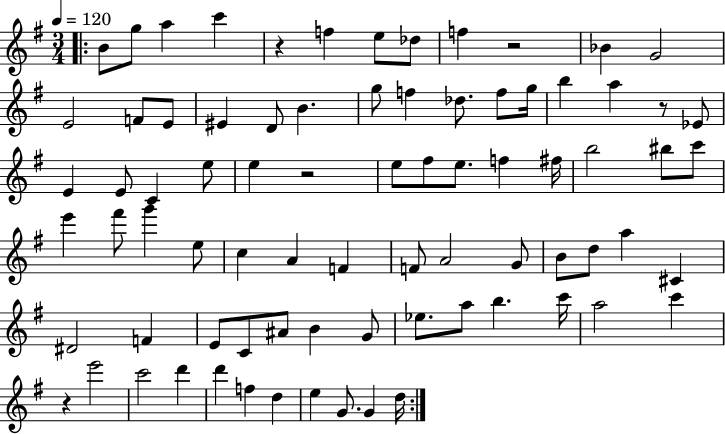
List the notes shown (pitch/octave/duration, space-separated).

B4/e G5/e A5/q C6/q R/q F5/q E5/e Db5/e F5/q R/h Bb4/q G4/h E4/h F4/e E4/e E#4/q D4/e B4/q. G5/e F5/q Db5/e. F5/e G5/s B5/q A5/q R/e Eb4/e E4/q E4/e C4/q E5/e E5/q R/h E5/e F#5/e E5/e. F5/q F#5/s B5/h B#5/e C6/e E6/q F#6/e G6/q E5/e C5/q A4/q F4/q F4/e A4/h G4/e B4/e D5/e A5/q C#4/q D#4/h F4/q E4/e C4/e A#4/e B4/q G4/e Eb5/e. A5/e B5/q. C6/s A5/h C6/q R/q E6/h C6/h D6/q D6/q F5/q D5/q E5/q G4/e. G4/q D5/s